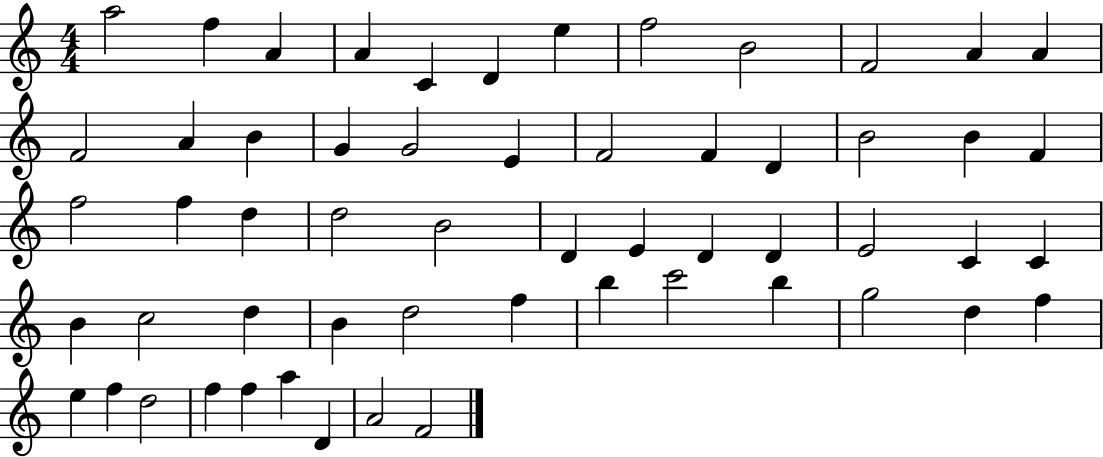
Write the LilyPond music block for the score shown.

{
  \clef treble
  \numericTimeSignature
  \time 4/4
  \key c \major
  a''2 f''4 a'4 | a'4 c'4 d'4 e''4 | f''2 b'2 | f'2 a'4 a'4 | \break f'2 a'4 b'4 | g'4 g'2 e'4 | f'2 f'4 d'4 | b'2 b'4 f'4 | \break f''2 f''4 d''4 | d''2 b'2 | d'4 e'4 d'4 d'4 | e'2 c'4 c'4 | \break b'4 c''2 d''4 | b'4 d''2 f''4 | b''4 c'''2 b''4 | g''2 d''4 f''4 | \break e''4 f''4 d''2 | f''4 f''4 a''4 d'4 | a'2 f'2 | \bar "|."
}